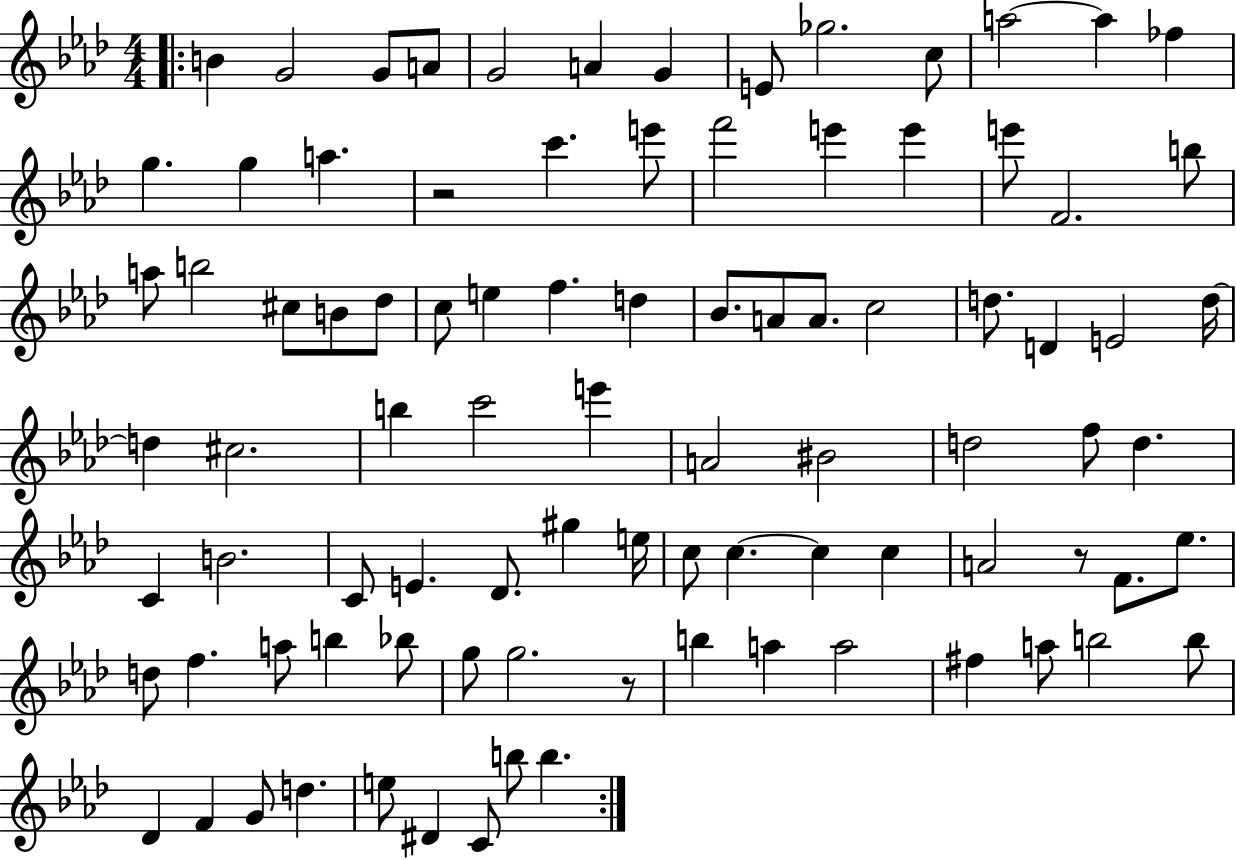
B4/q G4/h G4/e A4/e G4/h A4/q G4/q E4/e Gb5/h. C5/e A5/h A5/q Fb5/q G5/q. G5/q A5/q. R/h C6/q. E6/e F6/h E6/q E6/q E6/e F4/h. B5/e A5/e B5/h C#5/e B4/e Db5/e C5/e E5/q F5/q. D5/q Bb4/e. A4/e A4/e. C5/h D5/e. D4/q E4/h D5/s D5/q C#5/h. B5/q C6/h E6/q A4/h B#4/h D5/h F5/e D5/q. C4/q B4/h. C4/e E4/q. Db4/e. G#5/q E5/s C5/e C5/q. C5/q C5/q A4/h R/e F4/e. Eb5/e. D5/e F5/q. A5/e B5/q Bb5/e G5/e G5/h. R/e B5/q A5/q A5/h F#5/q A5/e B5/h B5/e Db4/q F4/q G4/e D5/q. E5/e D#4/q C4/e B5/e B5/q.